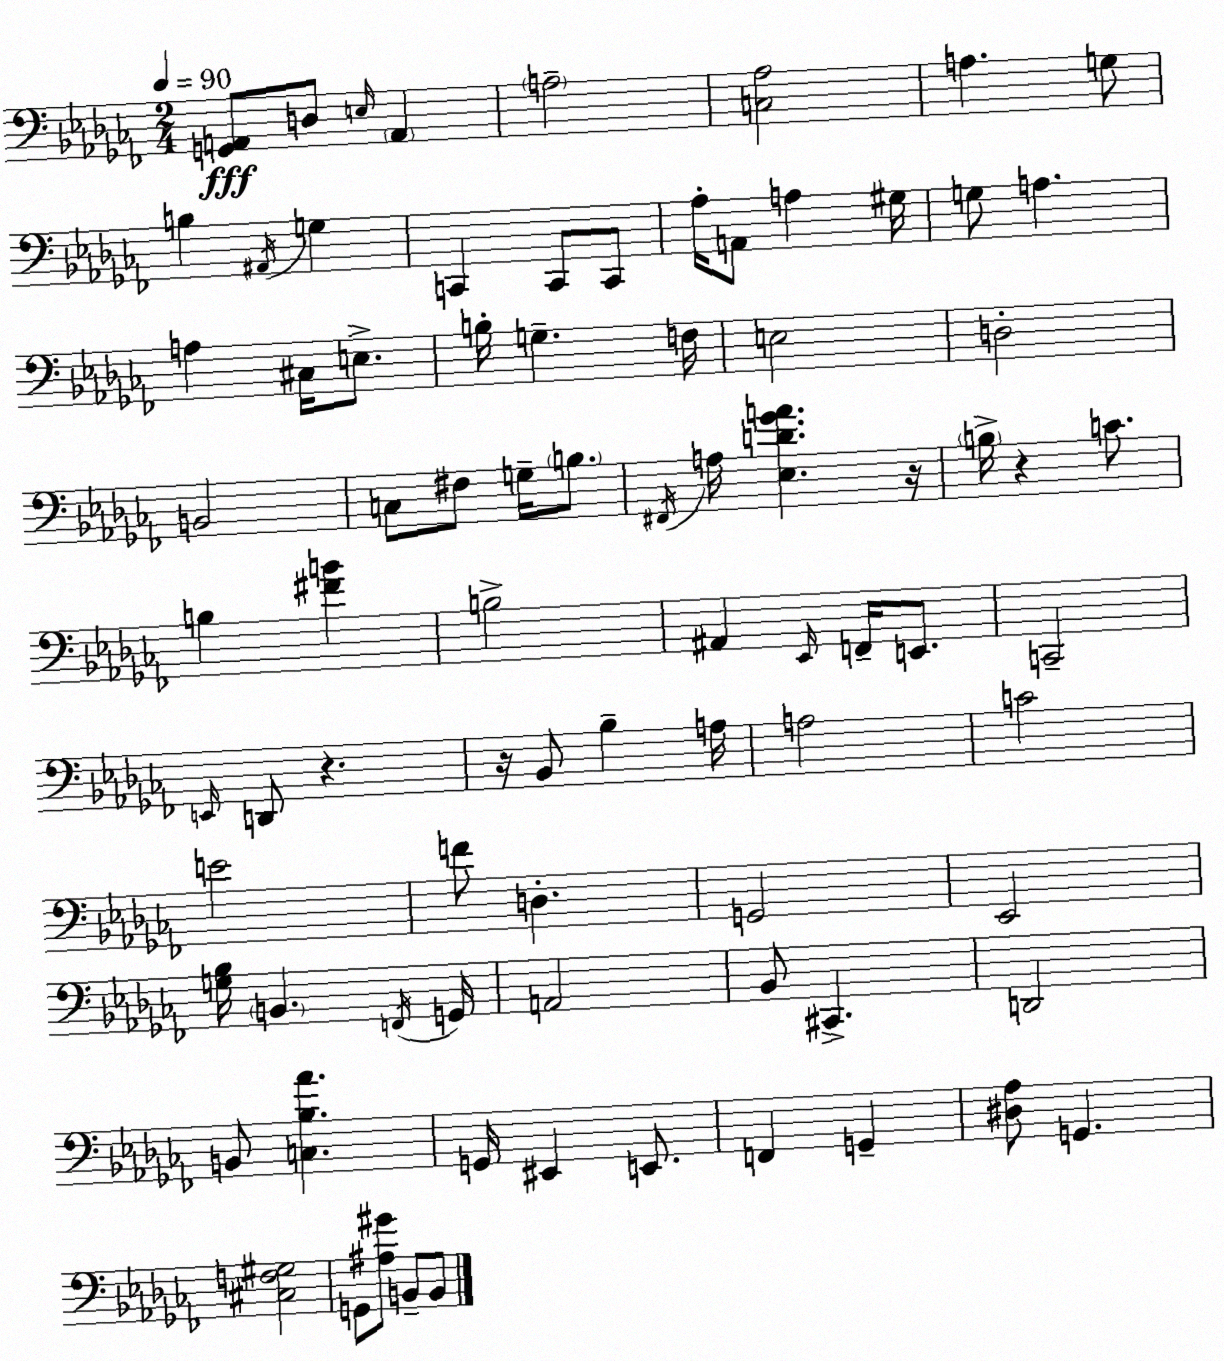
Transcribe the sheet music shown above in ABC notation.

X:1
T:
M:2/4
L:1/8
Q:1/4=90
K:Abm clef=bass
!fff![=G,,=A,,] =D, {=E,/2} =A,,2 | !tenuto!=A,4 | [=C,A,]4 | =A,3 =G, |
=B,2 {/^A,,/2} =G,2 | =C,,2 =C,, =C,, | .A,/2 =A,, =A,2 ^G,/2 | =G, =A,3 |
=A,2 ^C,/2 !accent!=E,3/2 | .=B,/2 !tenuto!=G,3 =F,/2 | =E,4 | .=D,4 |
=B,,4 | =C, ^F, !tenuto!=G,/2 =B,3/2 | {/^F,,/2} =A,/2 [E,=DG=A]3 z/2 | !accent!=B,/2 z2 =C3/2 |
=B,2 [^F=B]2 | !accent!=B,4 | ^A,,2 {E,,/2} !tenuto!=F,,/2 =E,,3/2 | !tenuto!=C,,4 |
{=E,,/2} =D,, z3 | z/2 B,, !tenuto!B,2 =A,/2 | =A,4 | =C4 |
=E4 | =F .=D,3 | =G,,4 | E,,4 |
[=G,B,]/2 =B,,3 {/=F,,/2} =G,,/2 | =A,,4 | B,, !accent!^C,,3 | =D,,4 |
=B,, [=C,_B,A]3 | =G,,/2 ^E,,2 =E,,3/2 | =F,,2 !tenuto!=G,,2 | [^D,A,] =G,,3 |
[^C,=F,^G,]4 | =G,, [^A,^G] !tenuto!=B,, =B,, |]